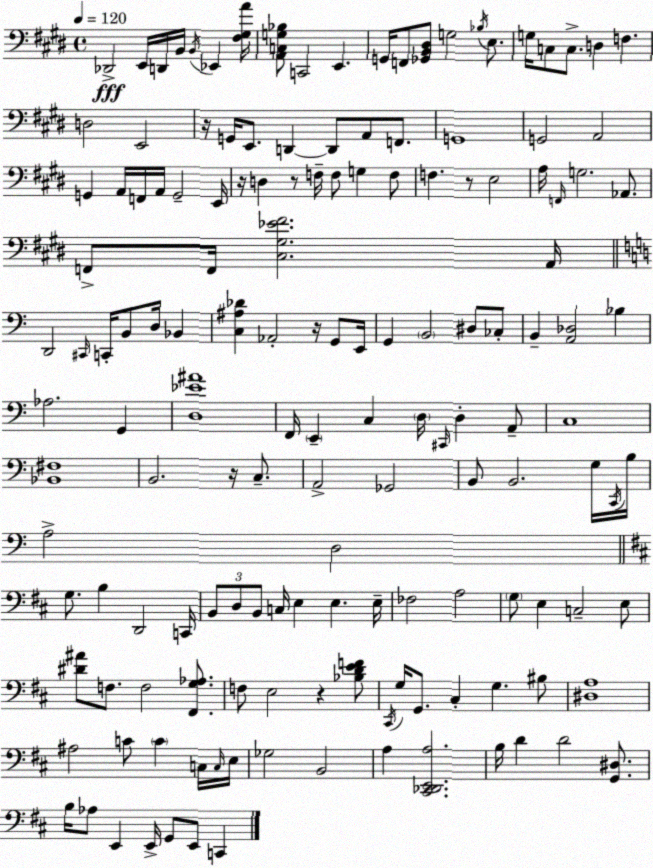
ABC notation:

X:1
T:
M:C
L:1/8
Q:1/4=120
K:E clef=bass
!fff!!accent!_D,,4 E,,/2 =D,,/2 B,,/2 {/B,,/2} _E,,2 [F,G,A]/2 | [A,,=C,=G,_B,] =C,,4 E,,3 | =G,,/2 =F,, [_G,,B,,D,] =G,4 {/_B,/2} E,3/2 | =G,/2 =C, !accent!=C,3/2 =D,2 =F,3 |
=D,4 E,,4 | z/2 =G,,/2 E,,3/2 =D,,2- =D,, A,, =F,,3/2 | =G,,8 | =G,,4 A,,4 |
=G,,2 A,,/2 =F,,/2 A,,/2 !tenuto!=G,,4 E,,/2 | z/2 =D,2 z !tenuto!=F,/2 =F, =G,2 =F, | =F,3 z E,4 | A,/2 {=F,,/2} =G,6 _A,,3/2 |
!accent!=F,, =F,,/2 [C,G,_E^F]6 A,,/2 ||
K:C clef=bass
D,,4 {^C,,/2} .=C,,/2 B,, D,/2 _B,,2 | [C,^A,_D]2 ._A,,4 z/2 G,, E,,/2 | G,,2 B,,4 ^D, ._C, | !tenuto!B,,2 [A,,_D,]4 _B,2 |
_A,6 G,,2 | [D,_E^A]8 | F,,/2 !tenuto!E,,2 C,2 D,/2 {^C,,/2} .D,2 !tenuto!A,, | C,8 |
[_B,,^F,]8 | B,,6 z/2 !tenuto!C,3/2 | !accent!A,,4 _G,,4 | B,, B,,6 G,/2 {/C,,/2} B,/2 |
!accent!A,4 D,4 ||
K:D clef=bass
G,3/2 B,2 D,,4 =C,,/2 | (3B,, D, B,, =C,/2 E,2 E,3 !tenuto!E,/2 | _F,4 A,4 | G, E,2 !tenuto!=C,4 E, |
[^D^A] =F,3/2 =F,4 [^F,,G,_A,]3/2 | =F, E,4 z2 [_B,DE=F] | {/C,,/2} G,/2 G,,3/2 .C,2 G,3 ^B, | [^D,A,]8 |
^A,4 =C =C2 =C,/2 {=C,/2} E,/2 | _G,4 B,,4 | A,2 [C,,_D,,E,,A,]6 | B,/2 D2 D4 [G,,^D,]3/2 |
B,/2 _A, E,,2 !accent!E,,/2 G,, E,, =C,,2 |]